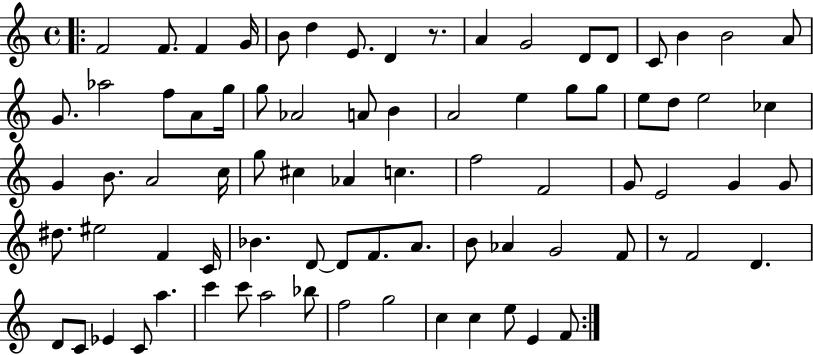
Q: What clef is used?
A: treble